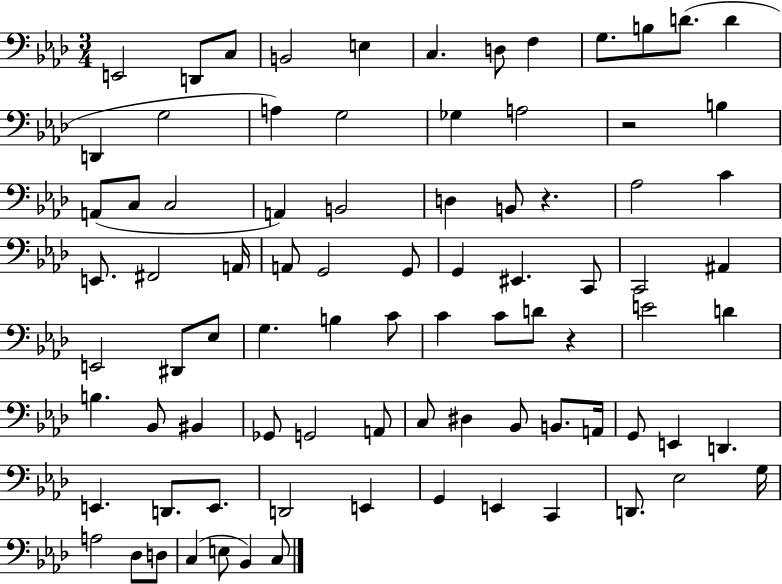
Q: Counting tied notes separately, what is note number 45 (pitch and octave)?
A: C4